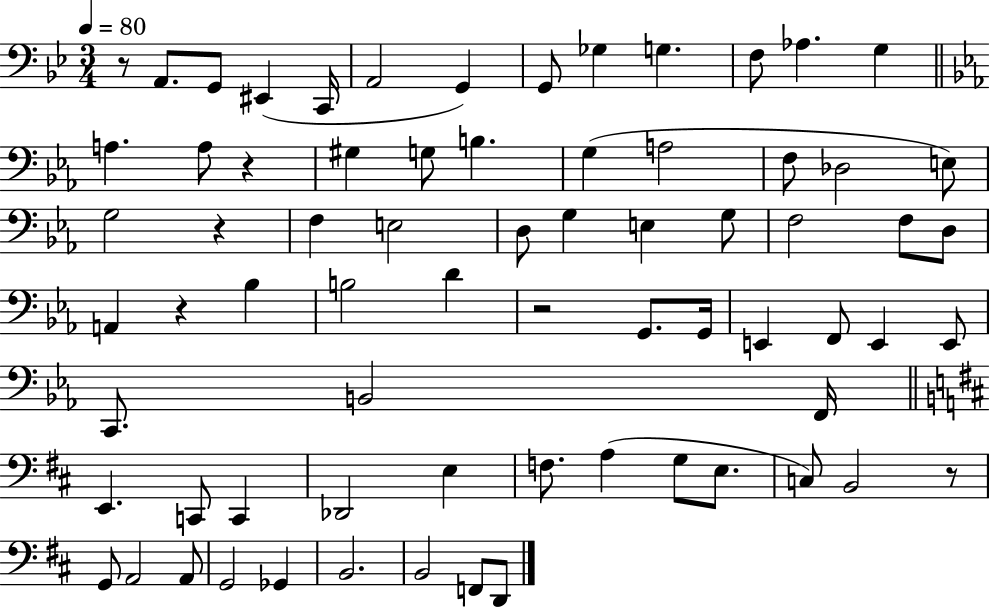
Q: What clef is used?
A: bass